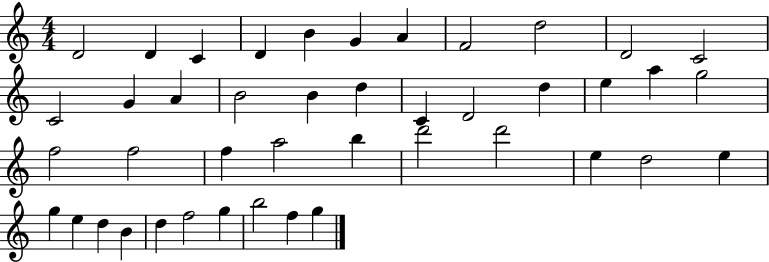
X:1
T:
M:4/4
L:1/8
K:C
D4 D2 C2 | D2 B2 G2 A2 | F4 d4 | D4 C4 |
C4 G2 A2 | B4 B2 d2 | C2 D4 d2 | e2 a2 g4 |
f4 f4 | f2 a4 b2 | d'4 d'4 | e2 d4 e2 |
g2 e2 d2 B2 | d2 f4 g2 | b4 f2 g2 |]